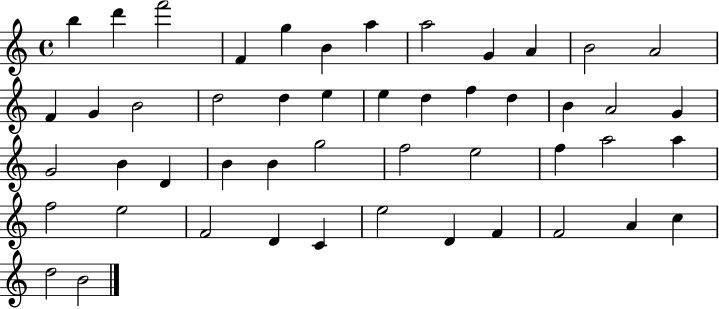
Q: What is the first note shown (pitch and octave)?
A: B5